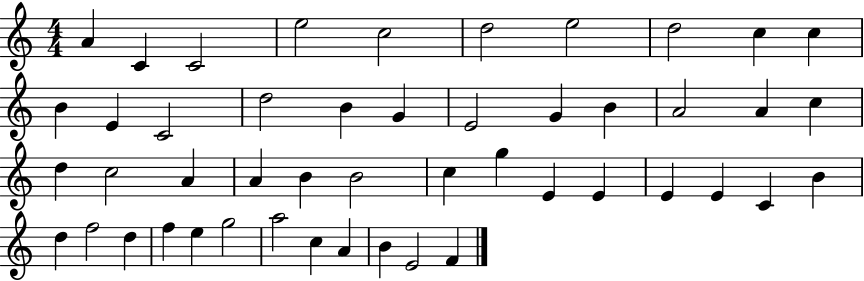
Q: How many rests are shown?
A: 0